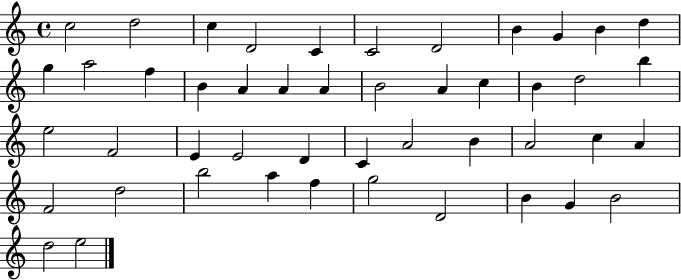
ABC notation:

X:1
T:
M:C
L:1/8
K:C
c4 d4 | c2 D4 C2 | C4 D4 | B2 G2 B2 d2 |
g2 a4 f2 | B2 A2 A2 A2 | B4 A2 c2 | B2 d4 b2 |
e4 F4 | E2 E4 D2 | C2 A4 B2 | A4 c2 A2 |
F4 d4 | b4 a2 f2 | g4 D4 | B2 G2 B4 |
d4 e4 |]